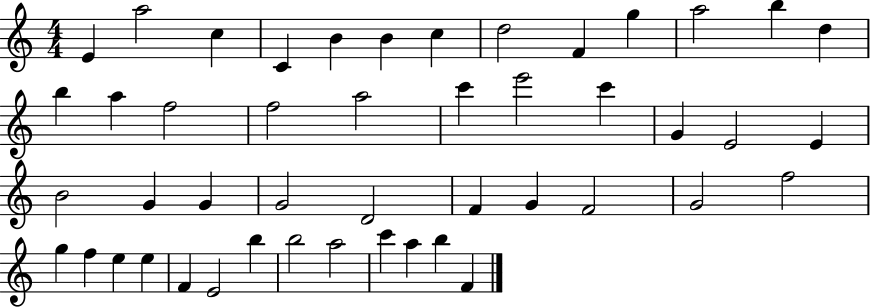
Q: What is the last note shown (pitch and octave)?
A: F4